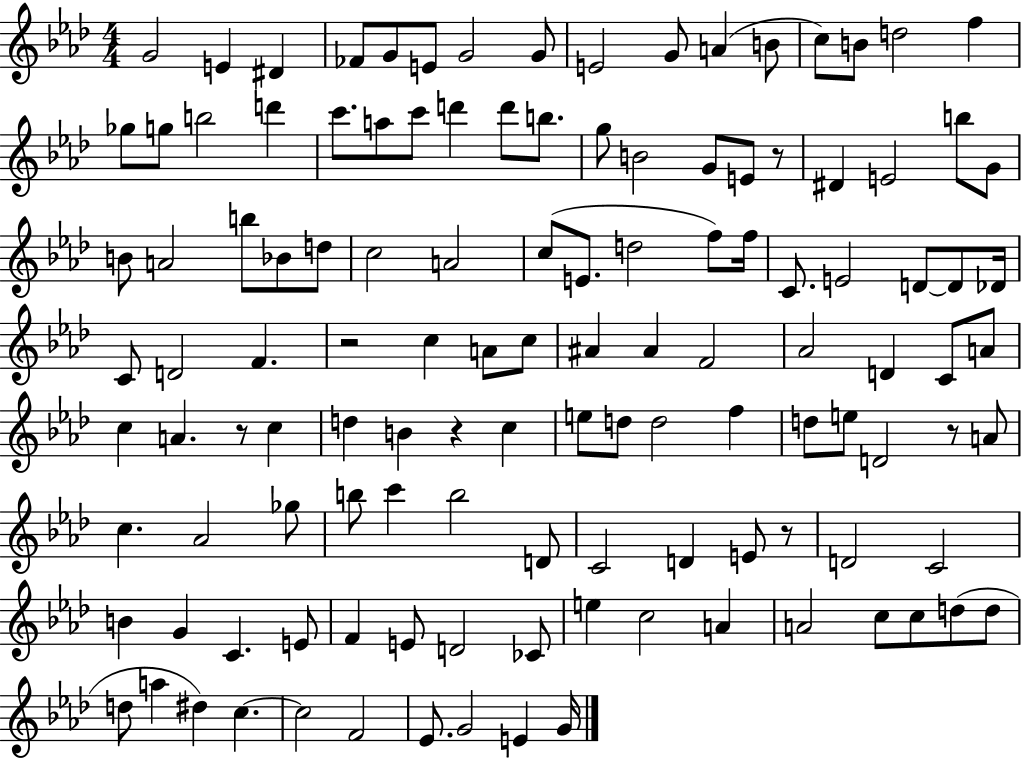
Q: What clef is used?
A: treble